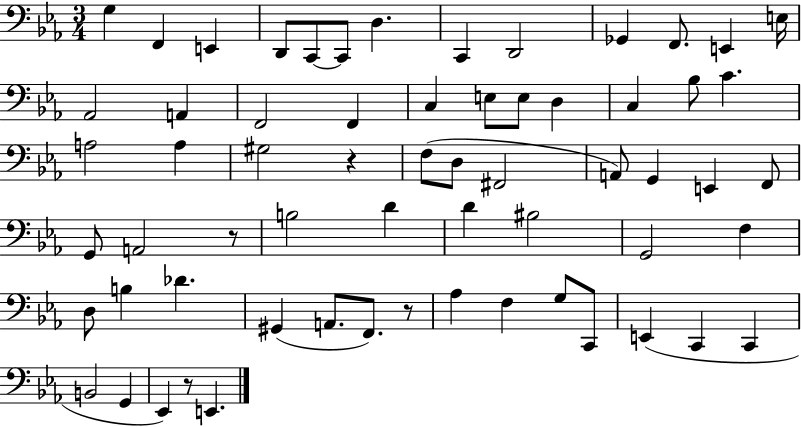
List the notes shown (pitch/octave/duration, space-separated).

G3/q F2/q E2/q D2/e C2/e C2/e D3/q. C2/q D2/h Gb2/q F2/e. E2/q E3/s Ab2/h A2/q F2/h F2/q C3/q E3/e E3/e D3/q C3/q Bb3/e C4/q. A3/h A3/q G#3/h R/q F3/e D3/e F#2/h A2/e G2/q E2/q F2/e G2/e A2/h R/e B3/h D4/q D4/q B#3/h G2/h F3/q D3/e B3/q Db4/q. G#2/q A2/e. F2/e. R/e Ab3/q F3/q G3/e C2/e E2/q C2/q C2/q B2/h G2/q Eb2/q R/e E2/q.